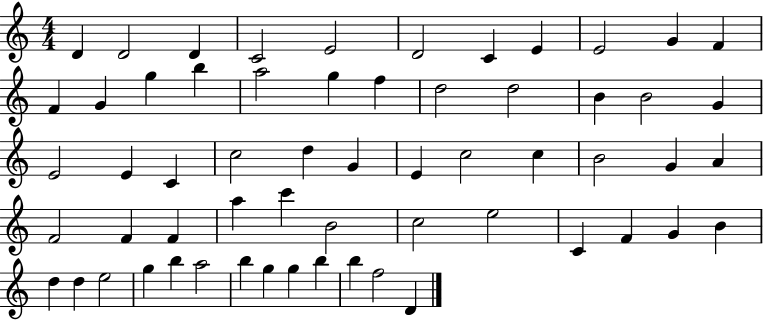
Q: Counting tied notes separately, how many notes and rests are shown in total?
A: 60